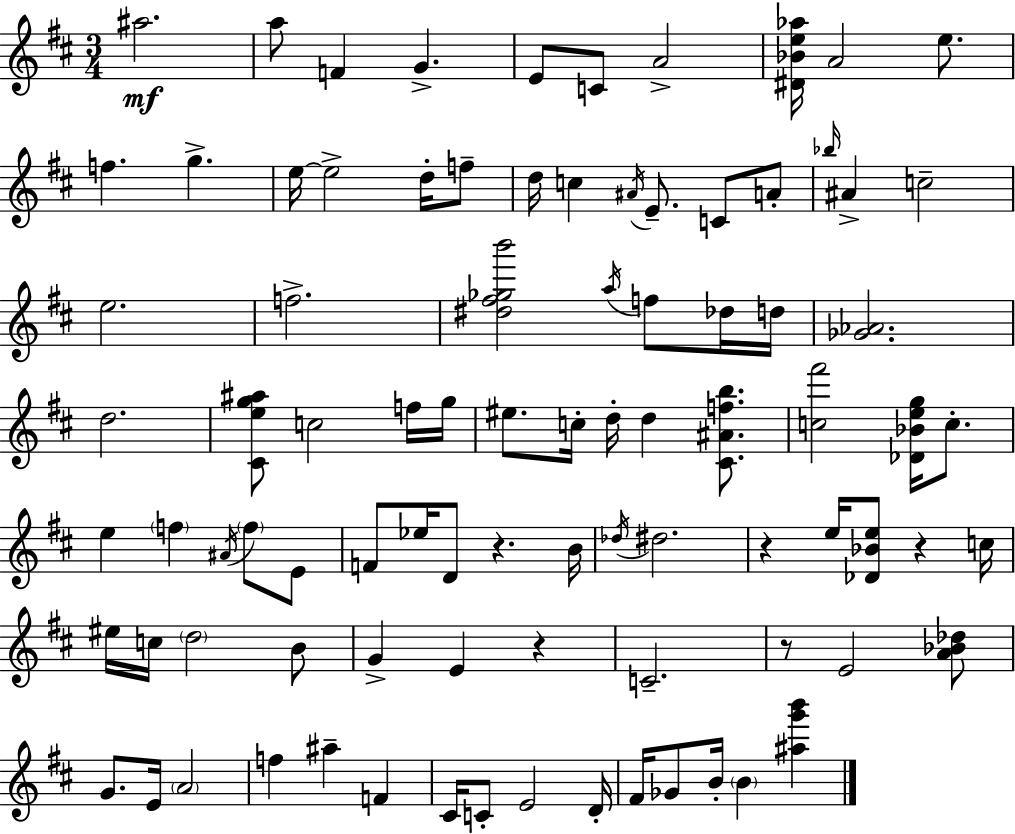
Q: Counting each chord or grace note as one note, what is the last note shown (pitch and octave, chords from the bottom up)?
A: [A#5,G6,B6]